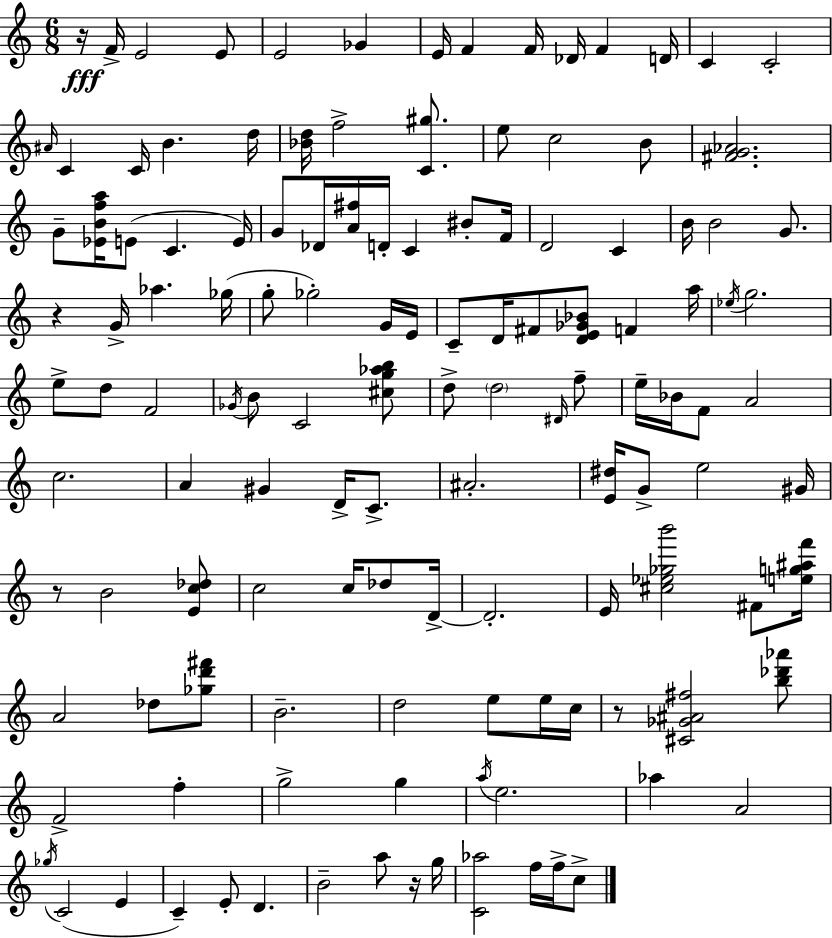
X:1
T:
M:6/8
L:1/8
K:Am
!fff!z/2 !accent!F/2 E4 E | E4 _G2 | E/2 F2 F/2 _D/2 F2 =D/2 | C2 .C4 |
{^A/2} C2 C/2 B3 d/2 | [_Bd]/2 !accent!f4 [C^g]3/2 | e c4 B | [^FG_A]6 |
!tenuto!G [_EBfa]/2 (=E C3 =E/2) | G _D/2 [A^f]/2 .=D/2 C2 .^B =F/2 | D4 C2 | B/2 B4 G3/2 |
z2 !accent!G/2 _a3 (_g/2 | .g ._g4) =G/2 E/2 | !tenuto!C D/2 ^F [DE_G_B] =F2 a/2 | {/_e/2} g6 |
!accent!e d F4 | {/_G/2} B C4 [^c=g_ab] | !accent!d d4 {^D/2} !tenuto!f | !tenuto!e/2 _B/2 F A4 |
c6 | A2 ^G2 !accent!D/2 !accent!C3/2 | .^A6 | [E^d]/2 !accent!G e4 ^G/2 |
z B4 [Ec_d] | c4 c/2 _d !accent!=D/2- | .D6 | E/2 [^c_e_gb']4 ^F [=e=g^a=f']/2 |
A4 _d [_g=d'^f'] | !tenuto!B6 | d4 e e/2 c/2 | z [^C_G^A^f]4 [b_d'_a'] |
!accent!F4 .f2 | !accent!g4 g2 | {/a/2} e6 | _a2 =A4 |
{/_g/2} (C4 E2 | !tenuto!C2) .E D3 | !tenuto!B4 a z/2 g/2 | [C_a]4 f/2 !accent!f/2 !accent!c |]